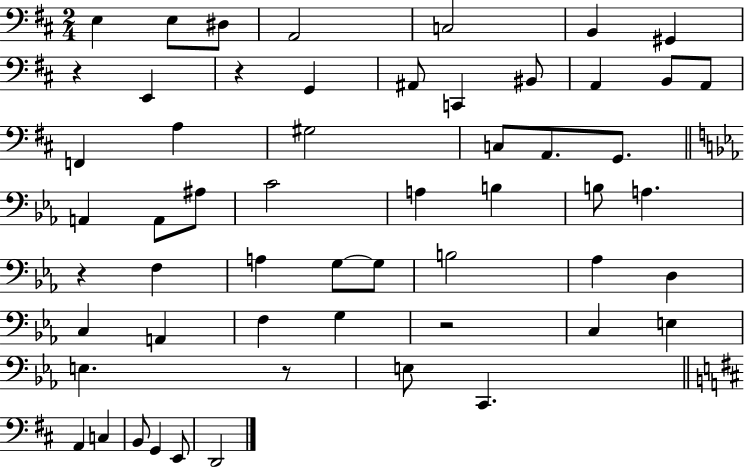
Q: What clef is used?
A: bass